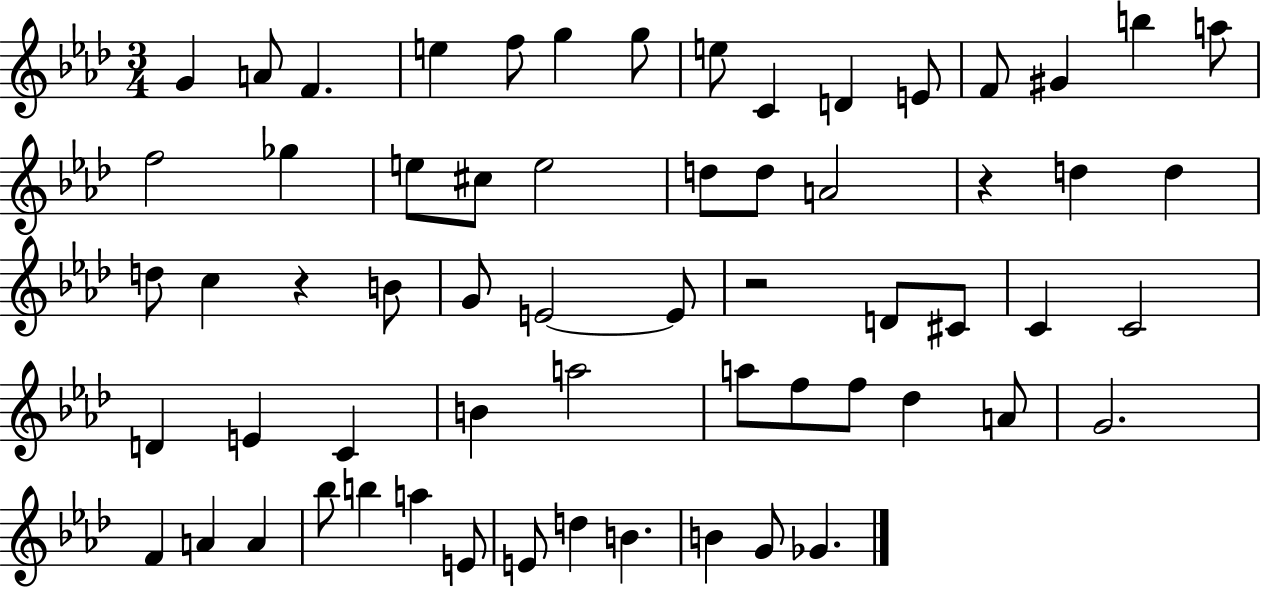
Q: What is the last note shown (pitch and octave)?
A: Gb4